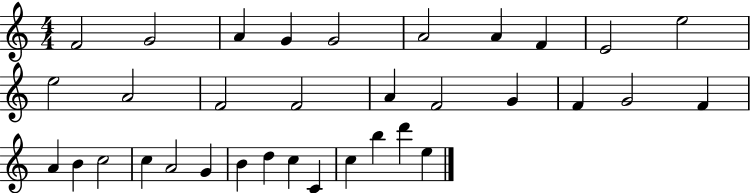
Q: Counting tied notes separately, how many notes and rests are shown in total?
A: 34